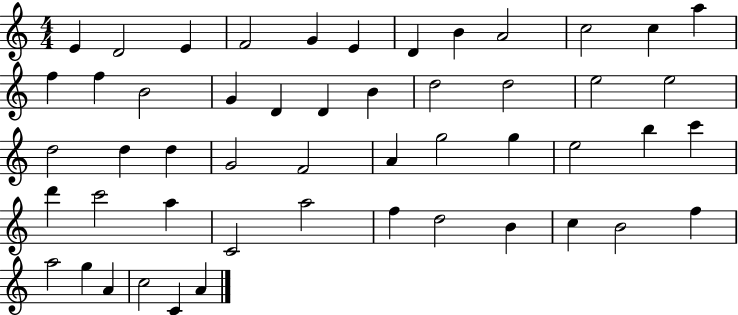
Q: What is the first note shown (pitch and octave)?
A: E4